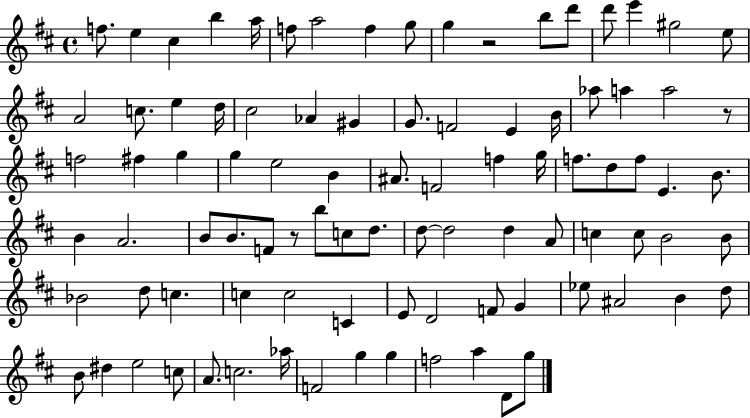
X:1
T:
M:C
L:1/8
K:D
=f3/2 e2 c2 b2 a/2 | =f a4 =f2 g | g2 z4 b d' | d' e'2 ^g4 e |
A4 =c3/2 e2 d/2 | c4 _A2 ^G2 | G3/2 =F4 E2 B/2 | _a =a2 =a4 z |
=f4 ^f2 g2 | g2 e4 B2 | ^A3/2 =F4 =f2 g/2 | =f3/2 d =f E3 B3/2 |
B2 A6 | B B3/2 =F z b =c d3/2 | d- d4 d2 A | =c2 =c B4 B |
_B4 d =c3 | =c2 =c4 =C2 | E D4 =F G2 | _e ^A4 B2 d |
B ^d2 e4 =c | A3/2 =c6 _a/2 | =F4 g2 g2 | =f4 a2 D g |]